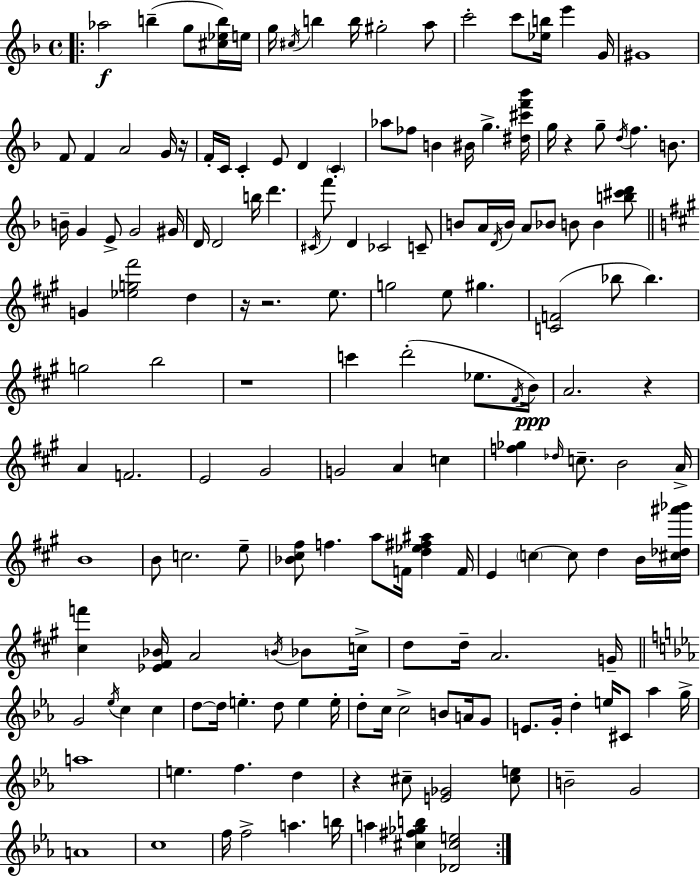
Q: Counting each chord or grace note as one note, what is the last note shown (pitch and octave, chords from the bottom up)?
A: [Db4,C#5,E5]